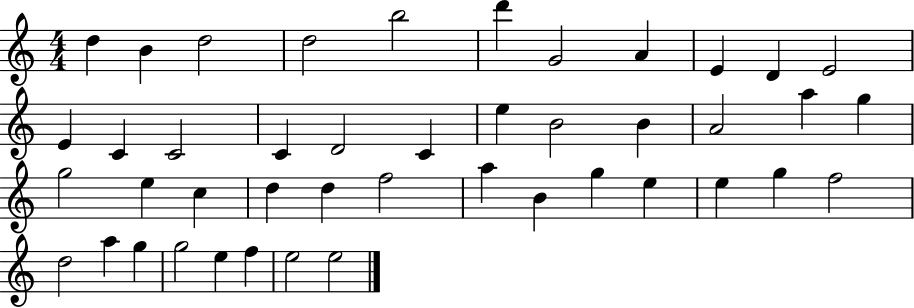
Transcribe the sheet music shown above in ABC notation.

X:1
T:
M:4/4
L:1/8
K:C
d2 B2 d4 | d4 b4 | d'2 G4 A2 | E2 D2 E4 |
E2 C2 C4 | C2 D4 C2 | e2 B4 B2 | A4 a2 g2 |
g4 e2 c2 | d2 d2 f4 | a2 B2 g2 e2 | e2 g2 f4 |
d4 a2 g2 | g4 e2 f2 | e4 e4 |]